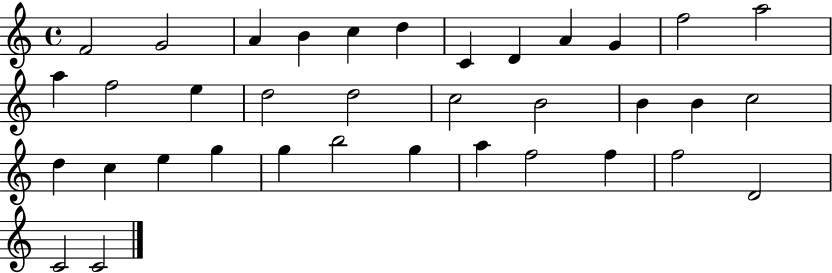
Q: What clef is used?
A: treble